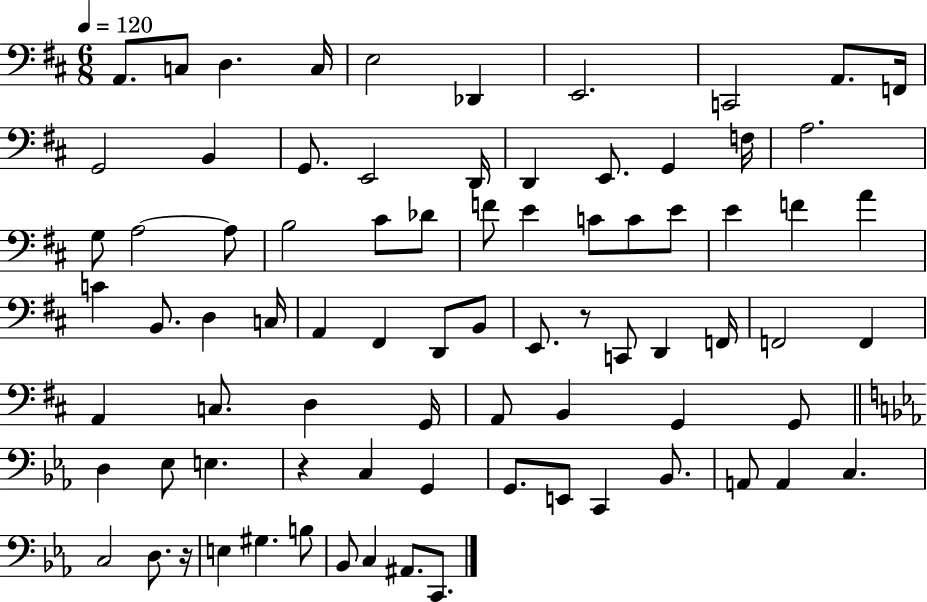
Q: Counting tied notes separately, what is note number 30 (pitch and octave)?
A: C4